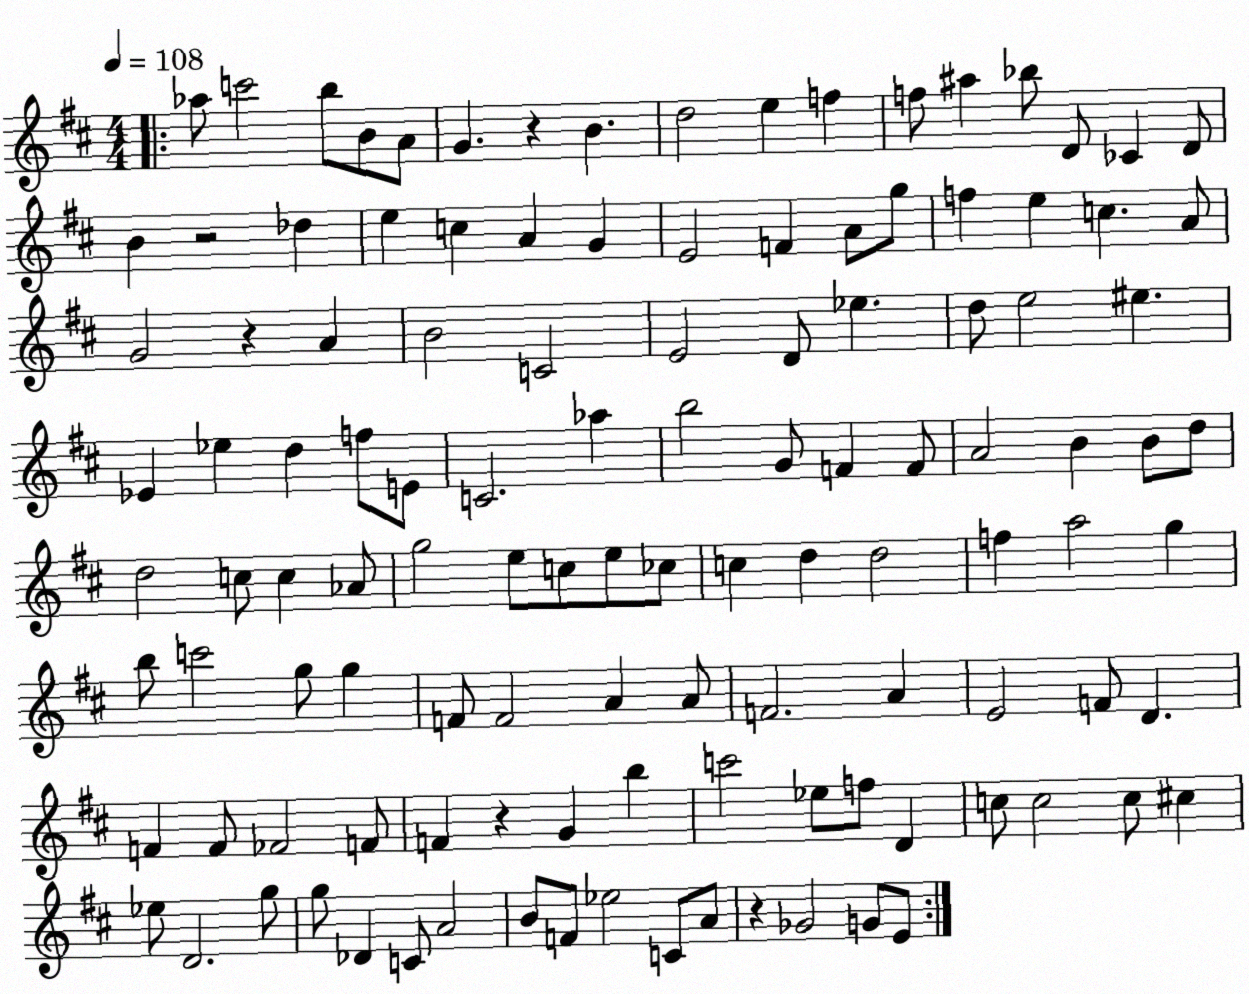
X:1
T:
M:4/4
L:1/8
Q:1/4=108
K:D
|: _a =c'4 b B =A | G3 z2 B3 | d4 e2 =f2 | =f ^a2 _b D _C2 D |
B2 z4 _d2 | e2 =c2 A2 G2 | E4 =F2 A g | =f2 e2 =c3 A |
G4 z2 A2 | B4 =C4 | E4 D _e3 | d e4 ^e3 |
_E2 _e2 d2 =f =E | =C6 _a2 | b4 G =F2 =F | A4 B2 B d |
d4 =c =c2 _A | g4 e =c e _c | =c2 d2 d4 | =f2 a4 g2 |
b =c'4 g g2 | =F =F4 A2 A | =F6 A2 | E4 =F D3 |
=F2 =F _F4 =F | =F2 z2 G2 b2 | =c'4 _e =f D2 | =c =c4 =c ^c2 |
_e D6 g | g _D2 =C A4 | B =F _e4 =C A | z2 _G4 =G E :|